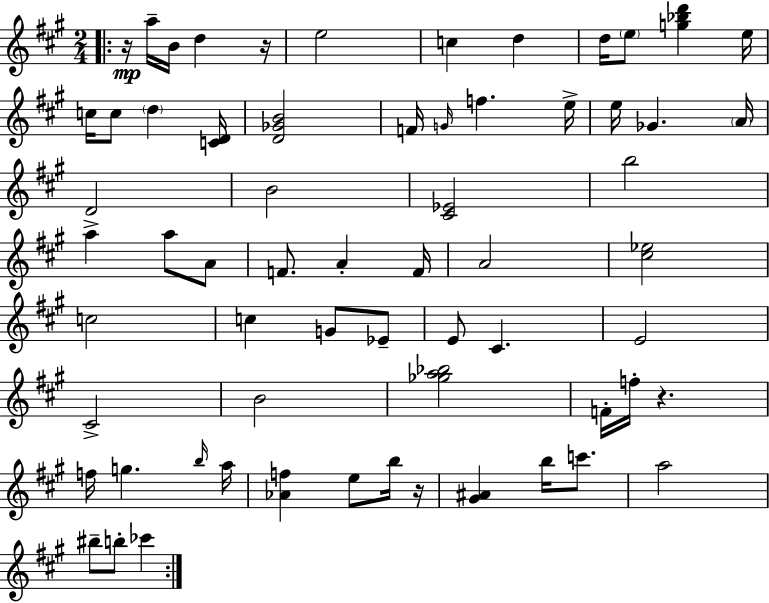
R/s A5/s B4/s D5/q R/s E5/h C5/q D5/q D5/s E5/e [G5,Bb5,D6]/q E5/s C5/s C5/e D5/q [C4,D4]/s [D4,Gb4,B4]/h F4/s {G4/s} F5/q. E5/s E5/s Gb4/q. A4/s D4/h B4/h [C#4,Eb4]/h B5/h A5/q A5/e A4/e F4/e. A4/q F4/s A4/h [C#5,Eb5]/h C5/h C5/q G4/e Eb4/e E4/e C#4/q. E4/h C#4/h B4/h [Gb5,A5,Bb5]/h F4/s F5/s R/q. F5/s G5/q. {B5/s} A5/s [Ab4,F5]/q E5/e B5/s R/s [G#4,A#4]/q B5/s C6/e. A5/h B#5/e B5/e Cb6/q